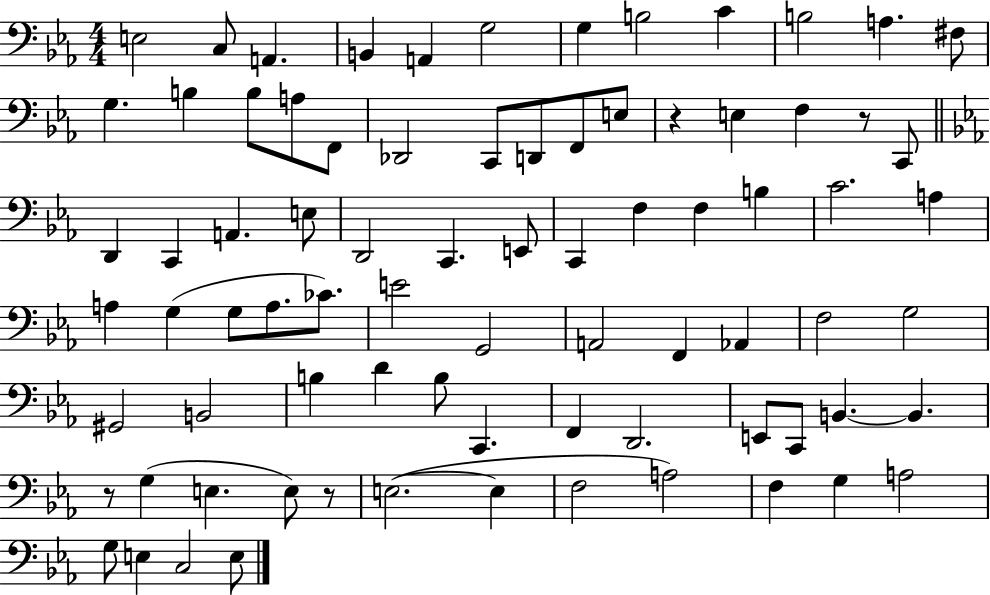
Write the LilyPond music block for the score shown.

{
  \clef bass
  \numericTimeSignature
  \time 4/4
  \key ees \major
  e2 c8 a,4. | b,4 a,4 g2 | g4 b2 c'4 | b2 a4. fis8 | \break g4. b4 b8 a8 f,8 | des,2 c,8 d,8 f,8 e8 | r4 e4 f4 r8 c,8 | \bar "||" \break \key c \minor d,4 c,4 a,4. e8 | d,2 c,4. e,8 | c,4 f4 f4 b4 | c'2. a4 | \break a4 g4( g8 a8. ces'8.) | e'2 g,2 | a,2 f,4 aes,4 | f2 g2 | \break gis,2 b,2 | b4 d'4 b8 c,4. | f,4 d,2. | e,8 c,8 b,4.~ b,4. | \break r8 g4( e4. e8) r8 | e2.~( e4 | f2 a2) | f4 g4 a2 | \break g8 e4 c2 e8 | \bar "|."
}